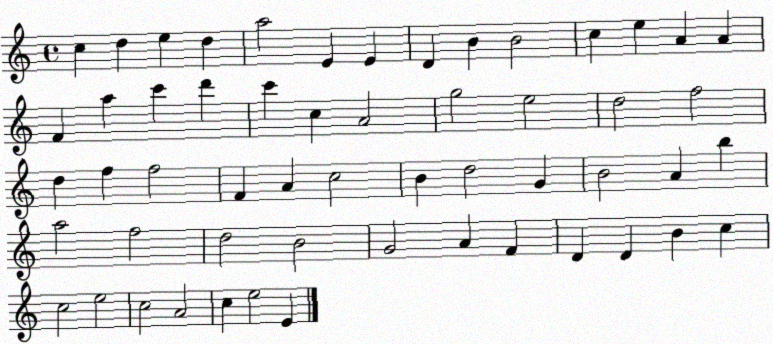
X:1
T:
M:C
L:1/8
K:C
c2 d2 e2 d2 | a4 E2 E2 | D2 B2 B4 | c2 e2 A2 A2 |
F2 a2 c'2 d'2 | c'2 c2 A4 | g4 e4 | d4 f4 |
d2 f2 f4 | F2 A2 c4 | B2 d4 G2 | B4 A2 b2 |
a4 f4 | d4 B4 | G4 A2 F2 | D2 D2 B2 c2 |
c4 e4 | c4 A4 | c2 e4 E2 |]